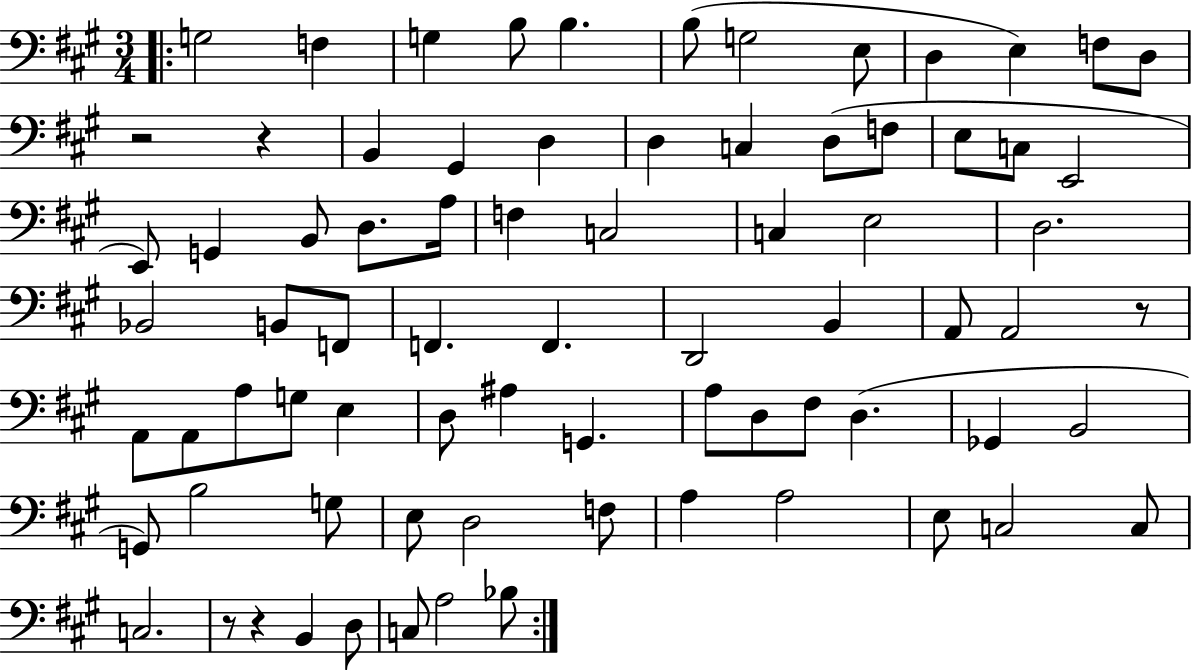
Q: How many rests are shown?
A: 5